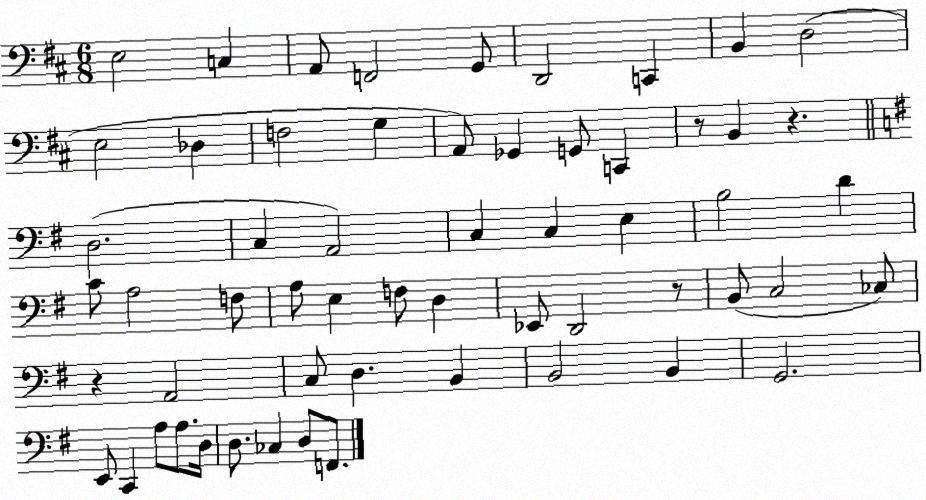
X:1
T:
M:6/8
L:1/8
K:D clef=bass
E,4 =C,2 | A,, =F,,4 G,, | D,,4 =C,,2 | B,,2 (D,4 |
E,4 _D,2 | =F,4 G,2 | A,,) _G,,2 =G,, =C,,2 | z B,,2 z3 ||
K:Em clef=bass
(D,6 | C,2 A,,4) | C,2 C,2 E,2 | B,4 D2 |
C A,4 =F, | A, E,2 =F, D,2 | _E,, D,,4 z | (B,, C,4 _C,) |
z2 A,,4 | C, D,3 B,,2 | B,,4 B,,2 | G,,6 |
E,, C,,2 A, A,3/2 D,/2 | D,3/2 _C,2 D, =F,,3/2 |]